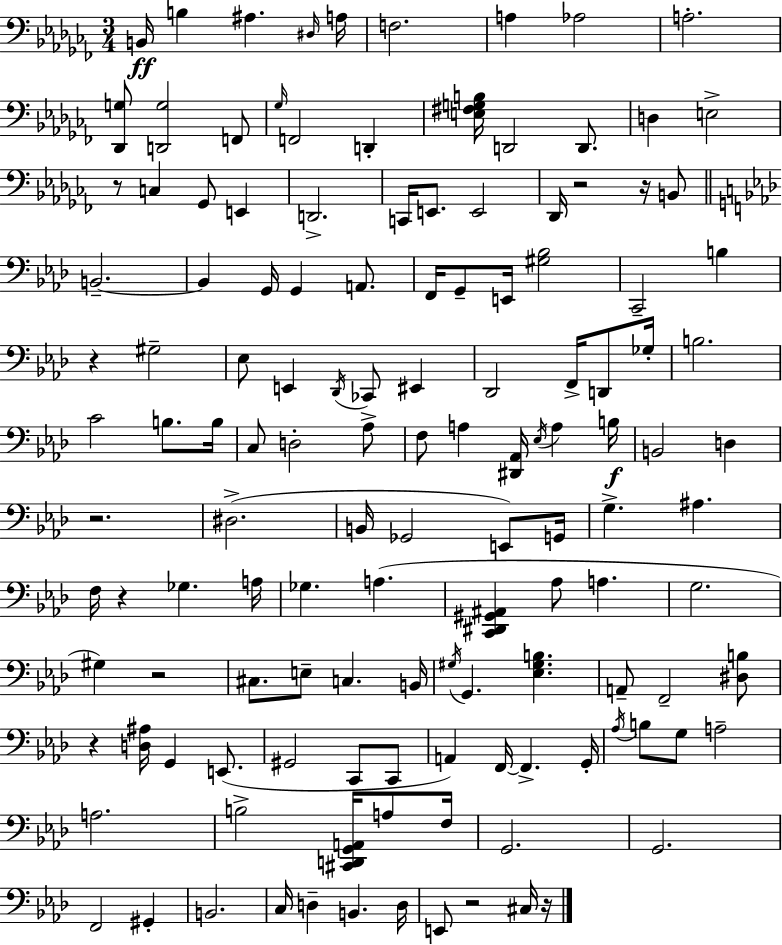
X:1
T:
M:3/4
L:1/8
K:Abm clef=bass
!ff!=B,,/2 =B,2 ^A,3 {^D,/2} =A,/2 | =F,6 | =A,2 _A,4 | .=A,6 |
[D,,=G,] [=D,,=G,]4 =F,, | {G,/2} =F,,4 .=D,,2 | [=E,^F,=G,=B,]/2 =D,,4 =D,,3/2 | =D,2 !accent!=E,4 |
z =C,2 G,, =E,,2 | !accent!=D,,6 | =C,,/2 =E,,3/2 =E,,4 | D,,/2 z4 z/2 =B,, ||
K:Ab clef=bass
!tenuto!=B,,6- | =B,,2 G,,/2 G,,2 =A,,3/2 | F,,/2 !tenuto!G,, =E,,/2 [^G,B,]4 | !tenuto!C,,4 =B,2 |
z2 !tenuto!^G,4 | E, =E,,2 {/D,,/2} _C,, ^E,,2 | D,,4 !accent!F,,/2 =D,, ._G,/2 | =B,6 |
C4 =B,3/2 =B,/2 | C, .=D,4 !accent!A, | F, =A,2 [^D,,_A,,]/2 {/E,/2} =A,2 !f!=B,/2 | =B,,4 =D,2 |
z6 | (!accent!^D,6 | =B,,/2 _G,,4 =E,,) =G,,/2 | !accent!G,3 ^A,3 |
F,/2 z2 _G,3 =A,/2 | _G,3 (=A,3 | [C,,^D,,^G,,^A,,]2 _A, =A,3 | G,6 |
^G,2) z4 | ^C,3/2 !tenuto!=E, =C,3 =B,,/2 | {/^G,/2} =G,,3 [E,^G,=B,]3 | !tenuto!=A,, !tenuto!F,,4 [^D,=B,] |
z2 [=D,^A,]/2 G,,2 (=E,,3/2 | ^G,,4 C,, C,, | =A,,2) F,,/2- !accent!F,,3 .G,,/2 | {/A,/2} =B, G, !tenuto!=A,4 |
=A,6 | !accent!=B,4 [^C,,=D,,G,,=A,,]/2 =A, F,/2 | G,,6 | G,,6 |
F,,4 .^G,,2 | =B,,6 | C,/2 !tenuto!=D,2 =B,,3 =D,/2 | =E,, z4 ^C,/2 z/2 |]